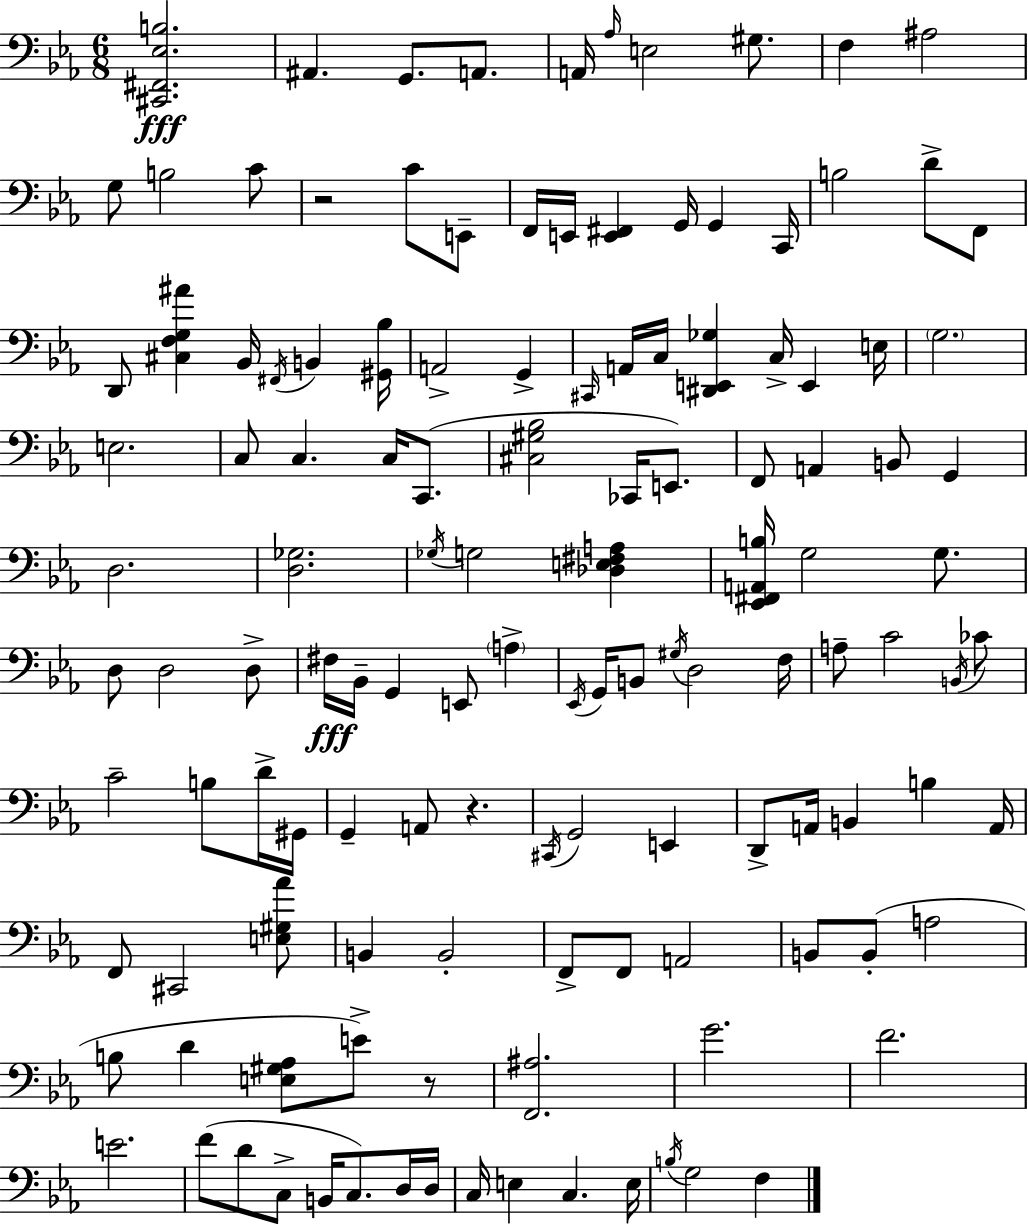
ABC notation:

X:1
T:
M:6/8
L:1/8
K:Cm clef=bass
!fff![^C,,^F,,E,=B,]6 | ^A,,3 G,,3/2 =A,,3/2 | =A,,/2 {_A,/2} =E,4 ^G,3/2 | F,2 ^A,4 |
G, =B,4 C | z4 C !tenuto!=E,, | F,,/2 =E,,/2 [=E,,^F,,]2 G,,/2 G,,2 C,,/2 | =B,4 !accent!D F,, |
D,, [^C,F,G,^A]2 B,,/2 {/^F,,/2} =B,,2 [^G,,_B,]/2 | !accent!=A,,4 !accent!G,,2 | {^C,,/2} =A,,/2 =C,/2 [^D,,=E,,_G,]2 !accent!=C,/2 =E,,2 =E,/2 | G,6 |
=E,6 | C, C,3 C,/2 (C,,3/2 | [^C,^G,B,]4 _C,,/2 =E,,3/2) | F,, =A,,2 =B,, G,,2 |
D,6 | [D,_G,]6 | {/_G,/2} =G,4 [_D,=E,^F,=A,]2 | [E,,^F,,=A,,=B,]/2 G,4 G,3/2 |
D, D,4 !accent!D, | !fff!^F,/2 !tenuto!B,,/2 G,,2 =E,, !accent!=A,2 | {/E,,/2} G,,/2 =B,, {/^G,/2} D,4 F,/2 | !tenuto!=A, C4 {/=B,,/2} _C |
!tenuto!C4 =B, !accent!D/2 ^G,,/2 | !tenuto!G,,2 =A,, z3 | {/^C,,/2} G,,4 =E,,2 | !accent!D,, =A,,/2 =B,,2 =B,2 =A,,/2 |
F,, ^C,,4 [=E,^G,A] | =B,,2 .=B,,4 | !accent!F,, F,, =A,,4 | =B,, (.=B,, =A,4 |
=B, D2 [=E,^G,A,] !accent!=E) z | [F,,^A,]6 | G6 | F6 |
=E6 | (F D !accent!C, =B,,/2 C,3/2) D,/2 D,/2 | C,/2 =E,2 C,3 =E,/2 | {/=B,/2} G,4 F,2 |]